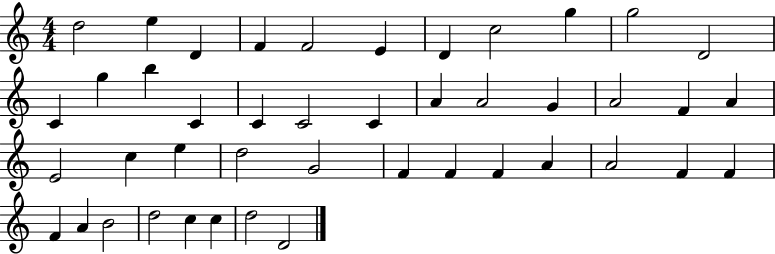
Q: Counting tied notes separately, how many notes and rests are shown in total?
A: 44